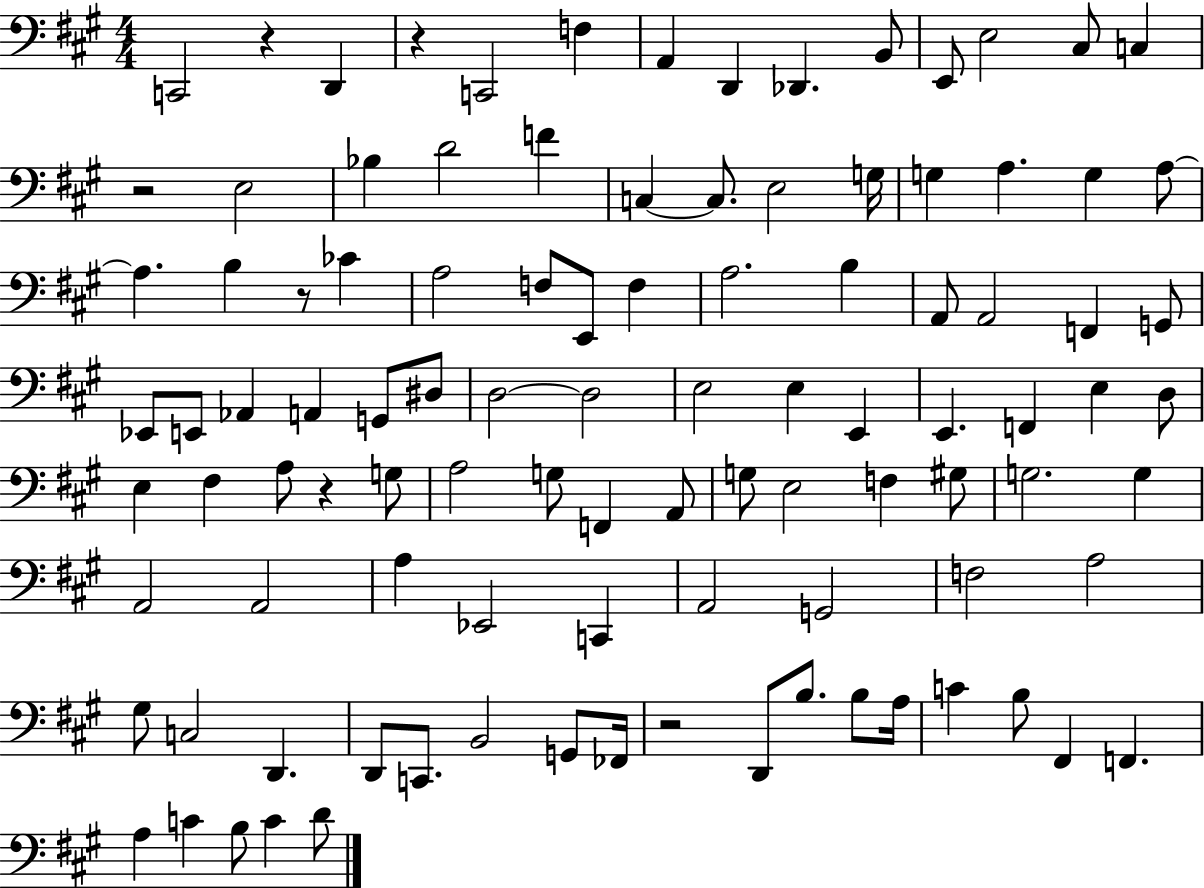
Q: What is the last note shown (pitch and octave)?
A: D4